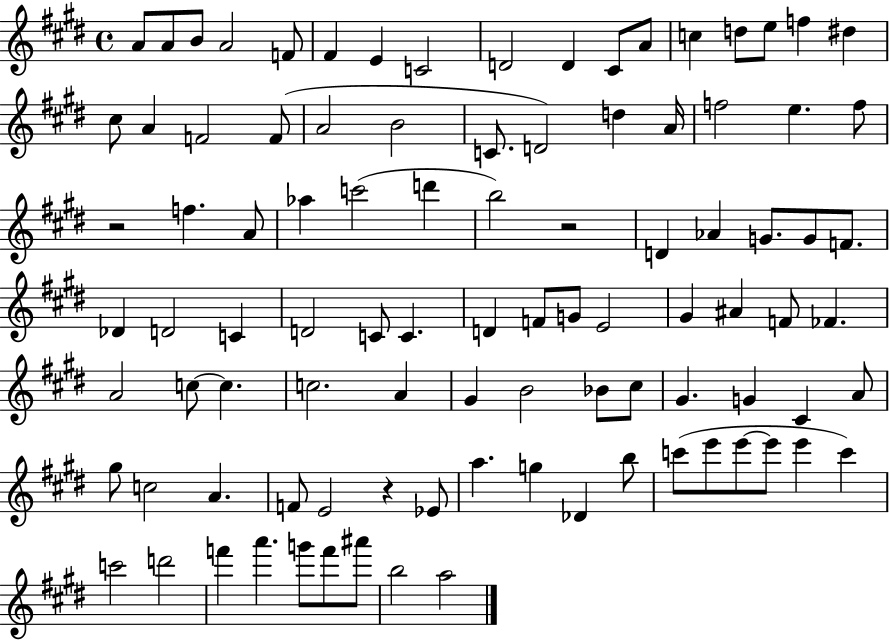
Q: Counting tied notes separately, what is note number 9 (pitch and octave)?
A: D4